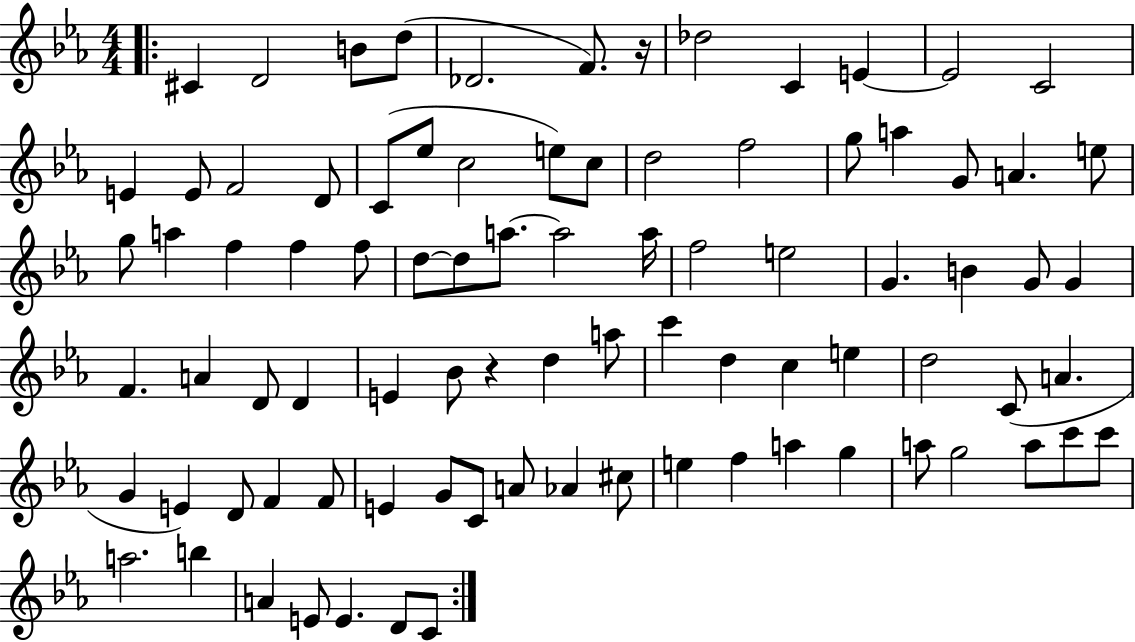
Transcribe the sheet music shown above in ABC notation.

X:1
T:
M:4/4
L:1/8
K:Eb
|: ^C2 D4 =B (d | _D6 F3/2) z/2 | _d4 C2 =E2- | =E4 C4 |
=E2 =E F4 D | (C e c4 =e) c | d4 f4 | g =a2 G =A3 =e |
g =a2 f2 f2 f | d- d =a3/2- =a4 =a/2 | f4 =e4 | G3 =B2 G G2 |
F3 =A2 D D2 | =E2 B z2 d2 =a | c'2 d2 c2 =e2 | d4 (C =A3 |
G2 =E2) D F2 F | =E2 G C =A _A2 ^c | =e2 f2 =a2 g2 | =a g4 =a c' c' |
=a6 =b2 | =A2 =E =E3 D C :|